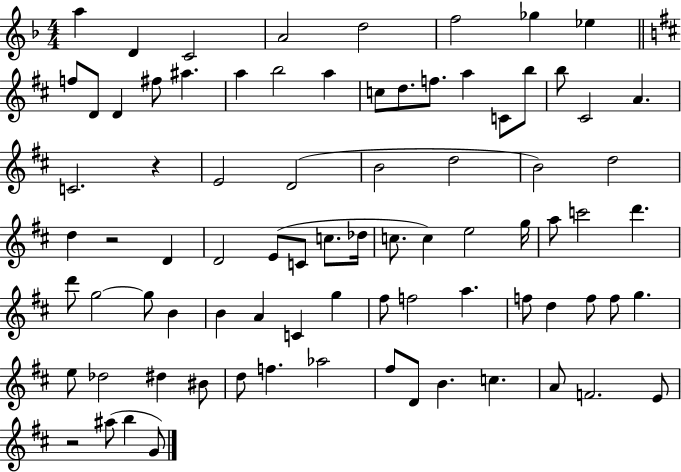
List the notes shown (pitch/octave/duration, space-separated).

A5/q D4/q C4/h A4/h D5/h F5/h Gb5/q Eb5/q F5/e D4/e D4/q F#5/e A#5/q. A5/q B5/h A5/q C5/e D5/e. F5/e. A5/q C4/e B5/e B5/e C#4/h A4/q. C4/h. R/q E4/h D4/h B4/h D5/h B4/h D5/h D5/q R/h D4/q D4/h E4/e C4/e C5/e. Db5/s C5/e. C5/q E5/h G5/s A5/e C6/h D6/q. D6/e G5/h G5/e B4/q B4/q A4/q C4/q G5/q F#5/e F5/h A5/q. F5/e D5/q F5/e F5/e G5/q. E5/e Db5/h D#5/q B#4/e D5/e F5/q. Ab5/h F#5/e D4/e B4/q. C5/q. A4/e F4/h. E4/e R/h A#5/e B5/q G4/e